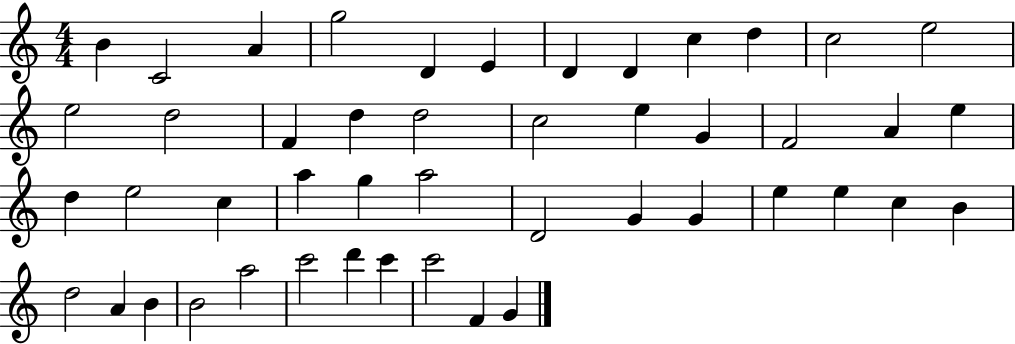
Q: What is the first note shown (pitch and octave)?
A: B4